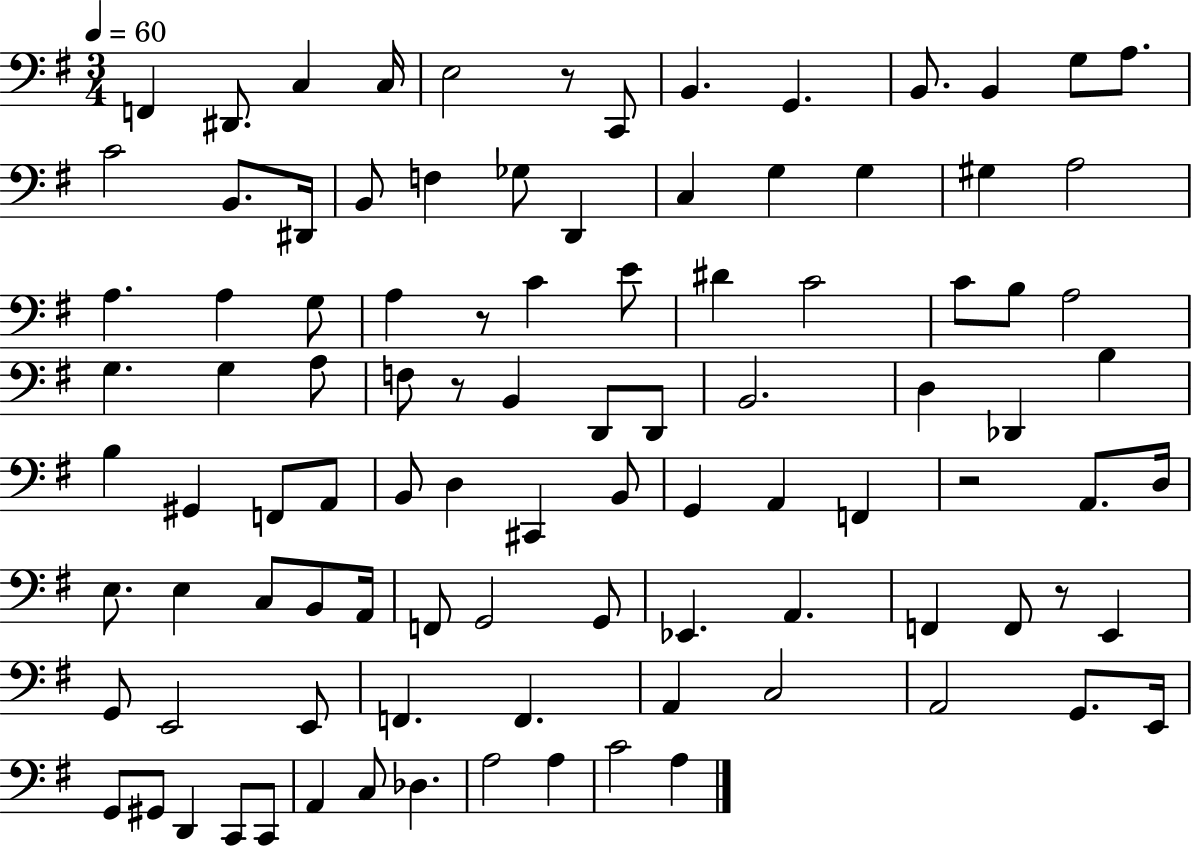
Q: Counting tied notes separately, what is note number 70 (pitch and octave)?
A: F2